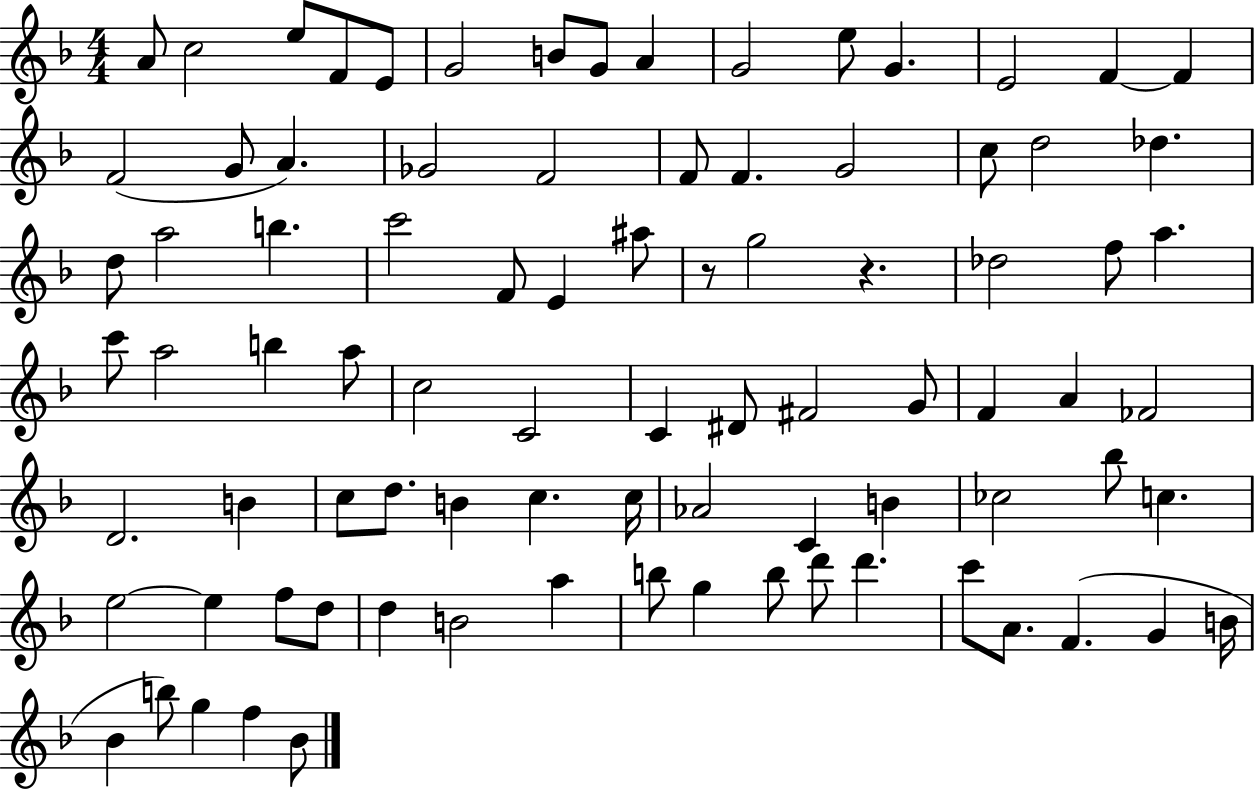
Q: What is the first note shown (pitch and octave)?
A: A4